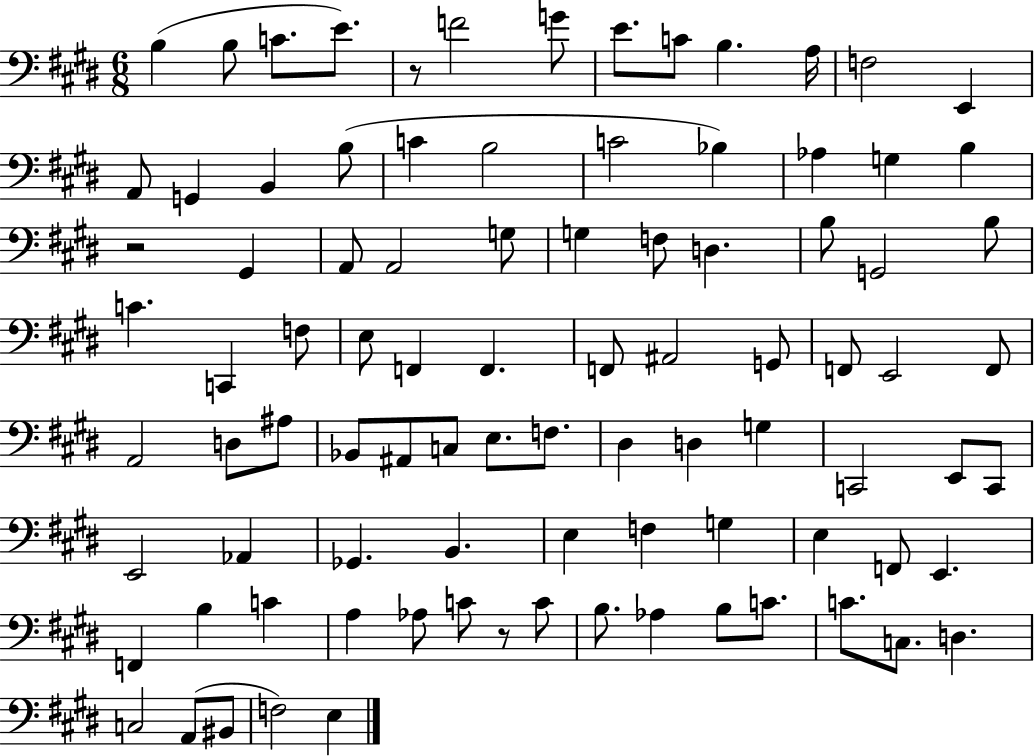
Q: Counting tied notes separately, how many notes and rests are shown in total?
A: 91